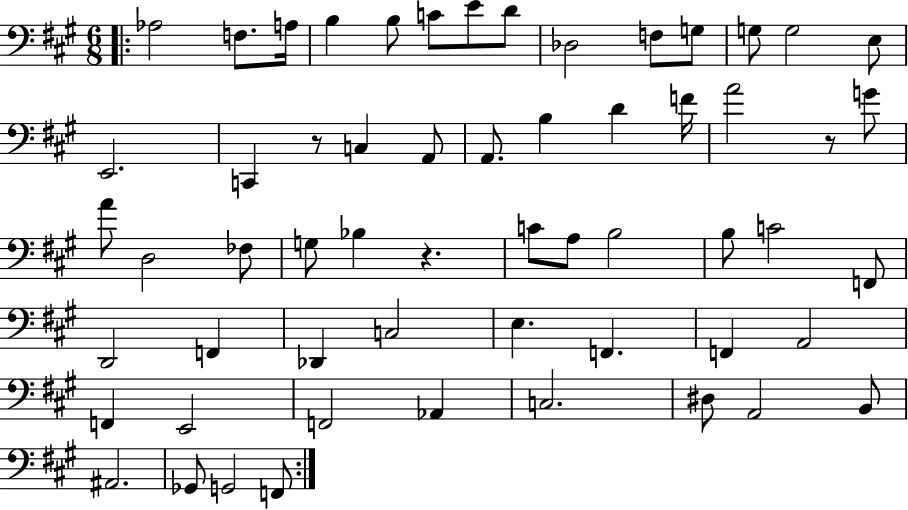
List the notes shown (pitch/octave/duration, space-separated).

Ab3/h F3/e. A3/s B3/q B3/e C4/e E4/e D4/e Db3/h F3/e G3/e G3/e G3/h E3/e E2/h. C2/q R/e C3/q A2/e A2/e. B3/q D4/q F4/s A4/h R/e G4/e A4/e D3/h Fb3/e G3/e Bb3/q R/q. C4/e A3/e B3/h B3/e C4/h F2/e D2/h F2/q Db2/q C3/h E3/q. F2/q. F2/q A2/h F2/q E2/h F2/h Ab2/q C3/h. D#3/e A2/h B2/e A#2/h. Gb2/e G2/h F2/e